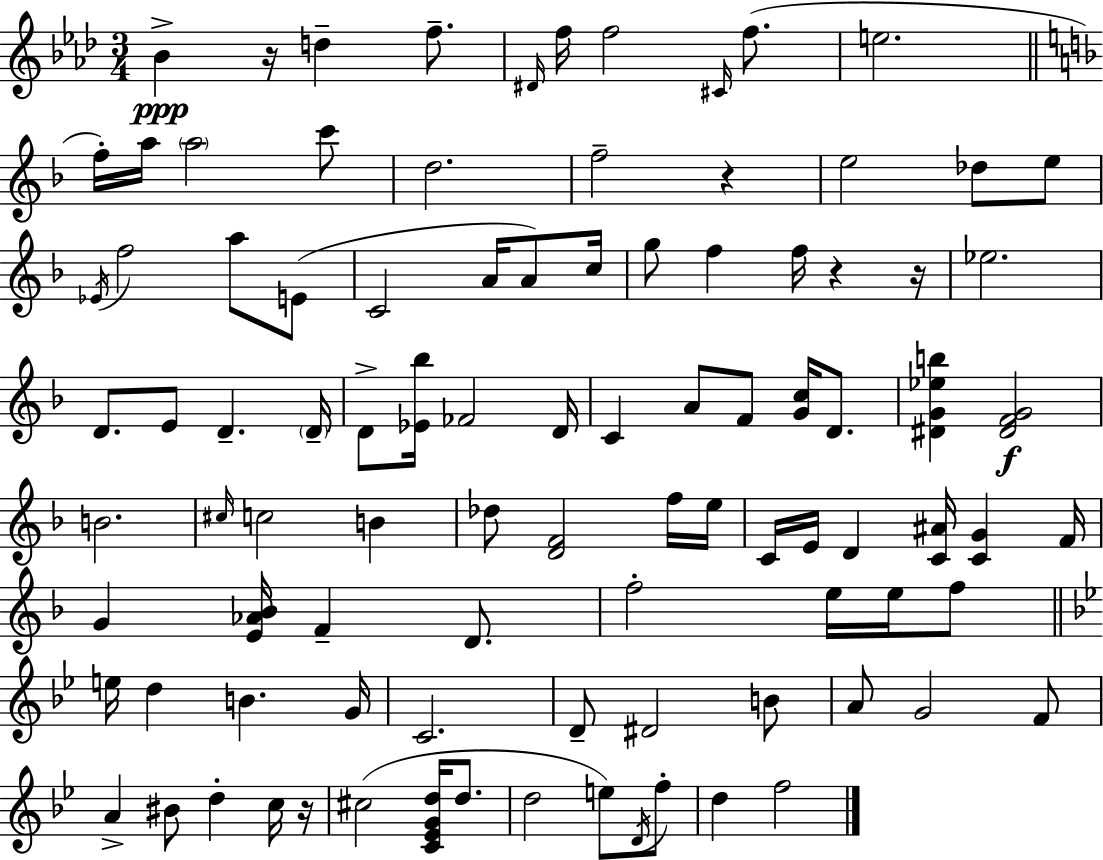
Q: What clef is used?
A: treble